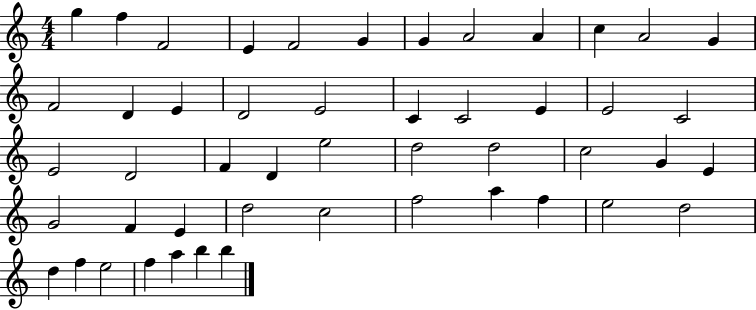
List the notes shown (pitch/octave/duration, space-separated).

G5/q F5/q F4/h E4/q F4/h G4/q G4/q A4/h A4/q C5/q A4/h G4/q F4/h D4/q E4/q D4/h E4/h C4/q C4/h E4/q E4/h C4/h E4/h D4/h F4/q D4/q E5/h D5/h D5/h C5/h G4/q E4/q G4/h F4/q E4/q D5/h C5/h F5/h A5/q F5/q E5/h D5/h D5/q F5/q E5/h F5/q A5/q B5/q B5/q